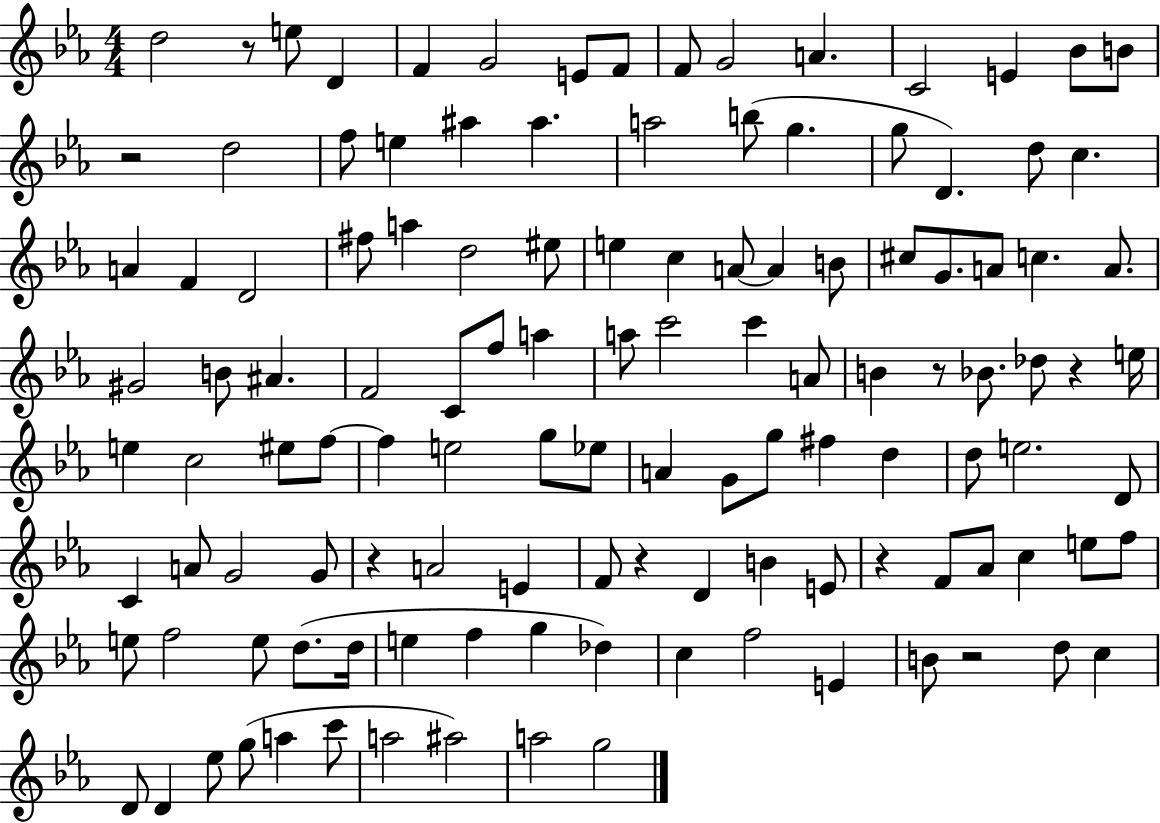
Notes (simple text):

D5/h R/e E5/e D4/q F4/q G4/h E4/e F4/e F4/e G4/h A4/q. C4/h E4/q Bb4/e B4/e R/h D5/h F5/e E5/q A#5/q A#5/q. A5/h B5/e G5/q. G5/e D4/q. D5/e C5/q. A4/q F4/q D4/h F#5/e A5/q D5/h E#5/e E5/q C5/q A4/e A4/q B4/e C#5/e G4/e. A4/e C5/q. A4/e. G#4/h B4/e A#4/q. F4/h C4/e F5/e A5/q A5/e C6/h C6/q A4/e B4/q R/e Bb4/e. Db5/e R/q E5/s E5/q C5/h E#5/e F5/e F5/q E5/h G5/e Eb5/e A4/q G4/e G5/e F#5/q D5/q D5/e E5/h. D4/e C4/q A4/e G4/h G4/e R/q A4/h E4/q F4/e R/q D4/q B4/q E4/e R/q F4/e Ab4/e C5/q E5/e F5/e E5/e F5/h E5/e D5/e. D5/s E5/q F5/q G5/q Db5/q C5/q F5/h E4/q B4/e R/h D5/e C5/q D4/e D4/q Eb5/e G5/e A5/q C6/e A5/h A#5/h A5/h G5/h